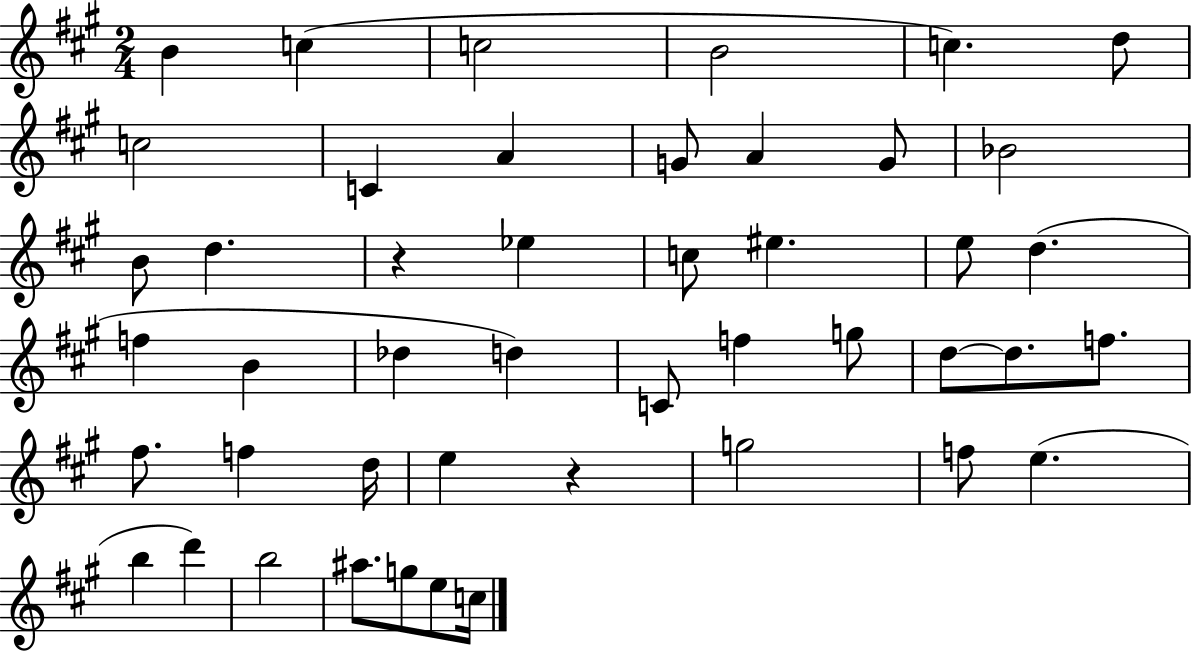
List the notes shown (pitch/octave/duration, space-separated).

B4/q C5/q C5/h B4/h C5/q. D5/e C5/h C4/q A4/q G4/e A4/q G4/e Bb4/h B4/e D5/q. R/q Eb5/q C5/e E#5/q. E5/e D5/q. F5/q B4/q Db5/q D5/q C4/e F5/q G5/e D5/e D5/e. F5/e. F#5/e. F5/q D5/s E5/q R/q G5/h F5/e E5/q. B5/q D6/q B5/h A#5/e. G5/e E5/e C5/s